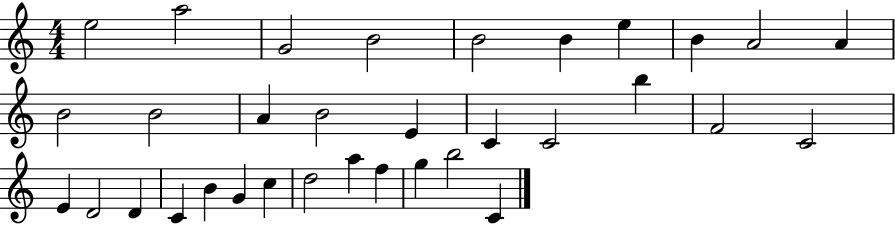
{
  \clef treble
  \numericTimeSignature
  \time 4/4
  \key c \major
  e''2 a''2 | g'2 b'2 | b'2 b'4 e''4 | b'4 a'2 a'4 | \break b'2 b'2 | a'4 b'2 e'4 | c'4 c'2 b''4 | f'2 c'2 | \break e'4 d'2 d'4 | c'4 b'4 g'4 c''4 | d''2 a''4 f''4 | g''4 b''2 c'4 | \break \bar "|."
}